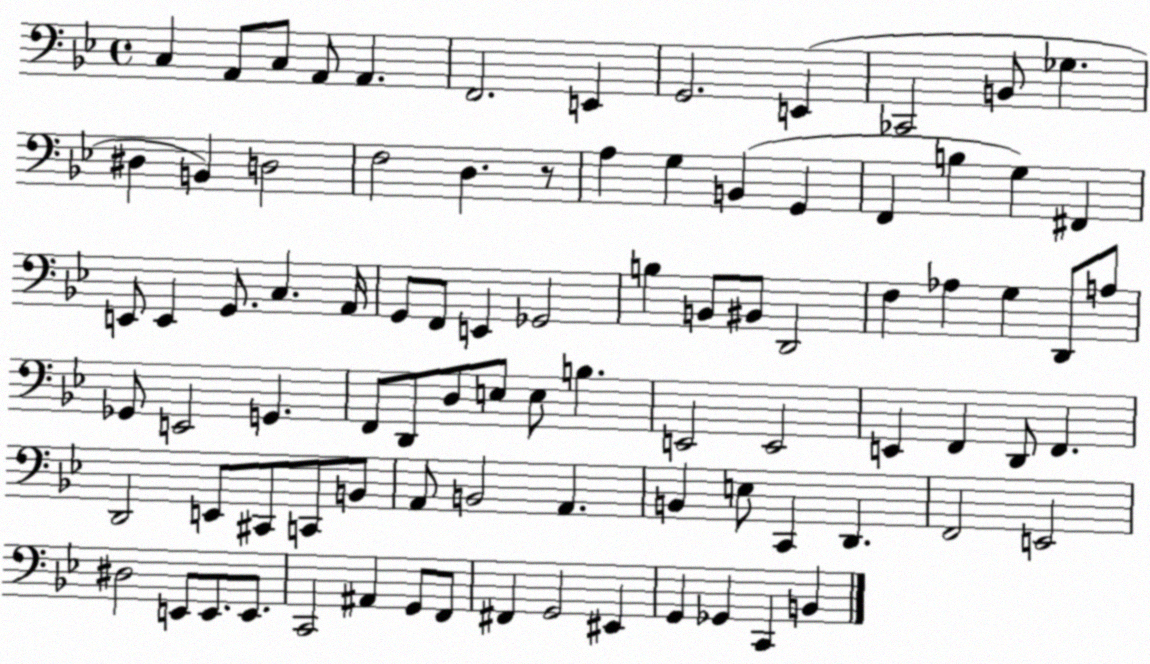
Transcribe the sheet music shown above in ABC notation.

X:1
T:
M:C
L:1/8
K:Bb clef=bass
C,2 A,, C, A,, A,,3 | F,,6 =E,,2 | G,,6 (=E,,2 | _C,,4 =B,, _G,3 |
^D,2 =B,,2) =D,4 | F,4 D,3 z | A,2 G,2 (=B,,2 G,,2 | F,,2 =B,2 G,2) ^F,,2 |
=E,, =E,,2 G,,3/2 C,3 A,,/2 | G,, F,, =E,,2 _G,,4 | =B,2 =B,, ^B,, D,,4 | F,2 _A,2 G,2 D,, =A, |
_G,, =E,,4 =G,,3 | F,, D,, D, =E, =E, =B,3 | =E,,4 =E,,4 | =E,,2 F,,2 D,, F,,3 |
D,,4 =E,, ^C,, =C,, =B,, | A,, =B,,4 A,,3 | =B,,2 =E, C,,2 D,,3 | F,,4 =E,,4 |
^D,4 =E,, =E,,3/2 =E,,3/2 | C,,4 ^A,,2 G,, F,, | ^F,,2 G,,4 ^E,,2 | G,,2 _G,,2 C,,2 =B,,2 |]